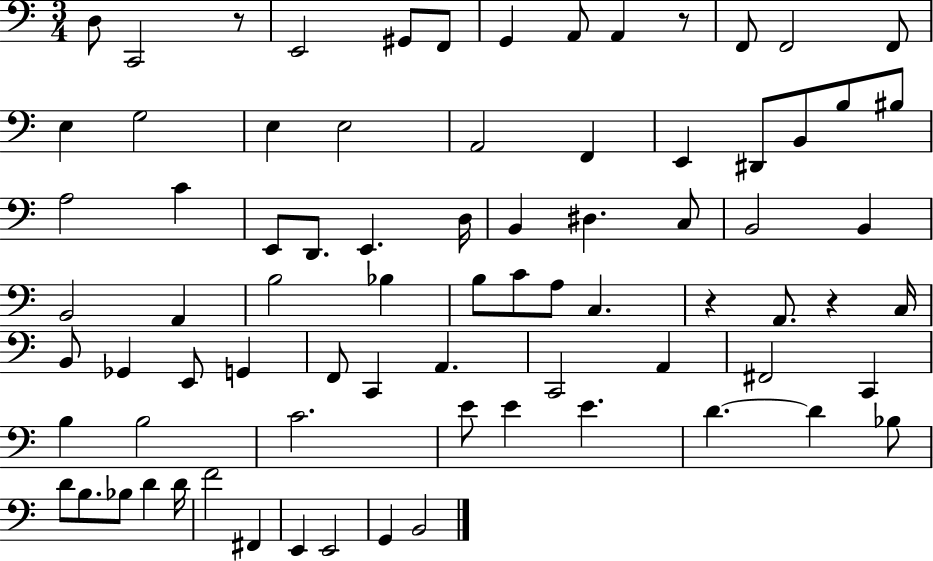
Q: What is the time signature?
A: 3/4